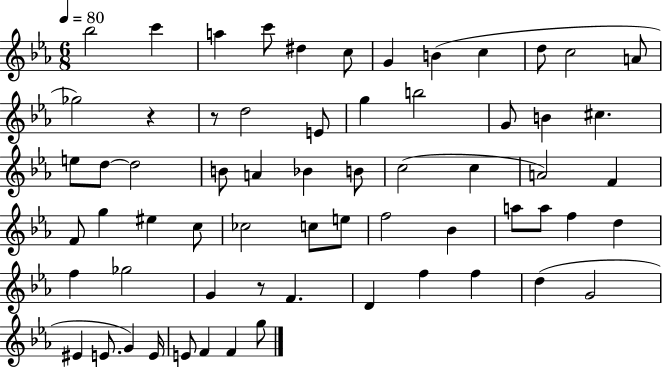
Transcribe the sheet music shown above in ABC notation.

X:1
T:
M:6/8
L:1/8
Q:1/4=80
K:Eb
b4 c'2 | =a2 c' ^d2 c | G2 (=B2 c2 | d c4 =A |
_g4) z2 | z d4 =E | g2 =b4 | G =B2 ^c3 |
=e d- d4 | =B =A2 _B2 =B | (c4 c2 | =A4) F2 |
F g2 ^e2 c | _c4 =c =e | f4 B2 | =a =a f2 d2 |
f2 _g4 | G2 z F3 | D2 f2 f2 | (d2 G4 |
^E2 =E3/2 G2) =E/2 | =E F2 F2 g |]